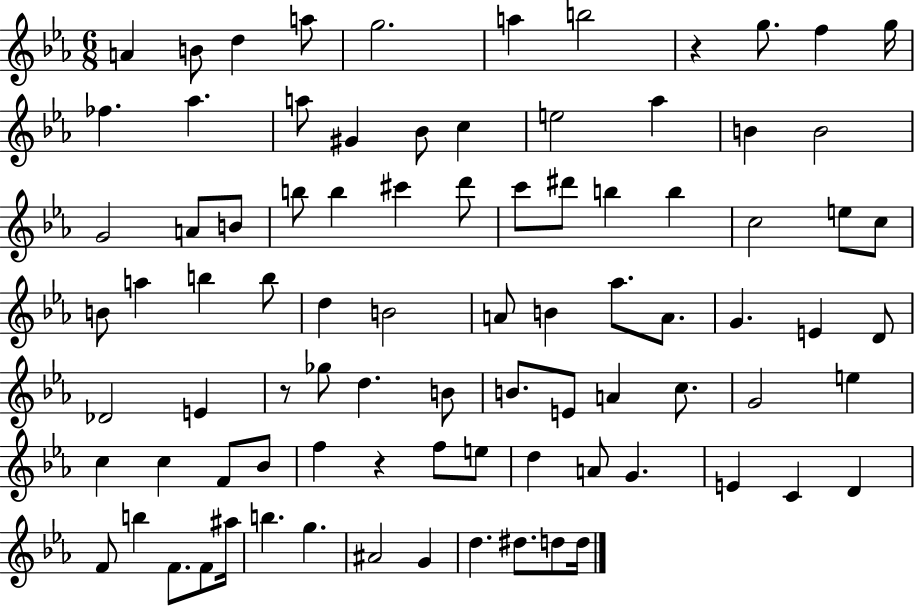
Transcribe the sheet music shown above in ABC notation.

X:1
T:
M:6/8
L:1/8
K:Eb
=A2 =B d2 =a | g6 | =a2 =b4 | z2 g3/2 f2 g/2 |
_f3 a3 | =a ^G2 B c2 | =e4 a2 | =B2 =B4 |
G4 =A =B | =b =b2 ^c'2 d' | c' ^d' =b2 =b2 | c4 =e c |
=B =a2 =b2 =b | d2 =B4 | =A =B2 _a3/2 =A3/2 | G3 =E2 D |
_D4 =E2 | z _g d3 =B | =B3/2 =E =A2 c3/2 | G4 =e2 |
c2 c2 F B | f2 z2 f =e | d2 =A G3 | =E2 C2 D2 |
F =b2 F3/2 F ^a/2 | =b3 g3 | ^A4 G2 | d3 ^d3/2 =d =d/2 |]